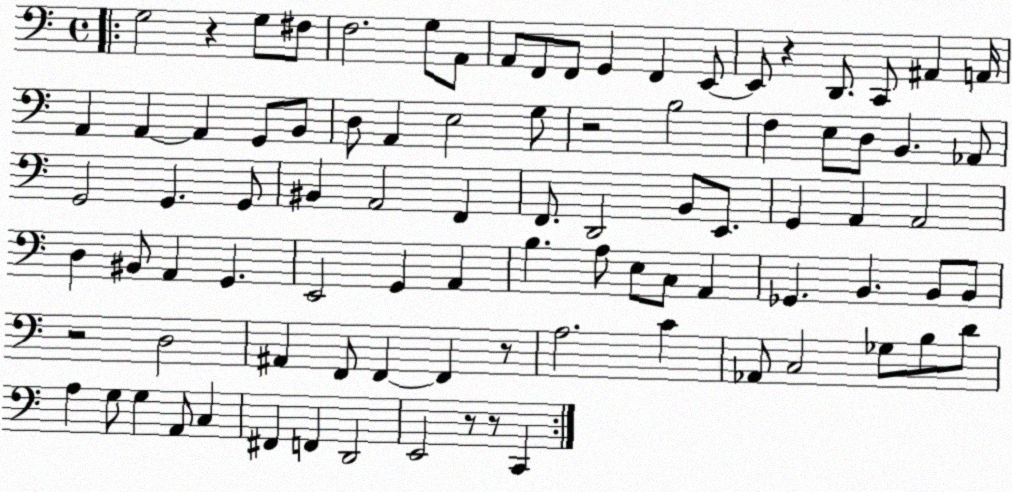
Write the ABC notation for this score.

X:1
T:
M:C
L:1/8
K:C clef=bass
|: G,4 z2 G, ^F, | F,6 G, A,, | A,, F,, F,, G,,2 F,,2 E,,- | E,, z2 D,,3/2 C,, ^A,,2 =A,,/2 |
A,,2 A,,2- A,,2 G,, B,, | D, A,,2 E,4 G, | z4 B,4 | F,2 E, D, B,,3 _A,, |
G,,4 G,,3 G,, | ^B,,2 A,,4 F,,2 | F,,3/2 D,,4 B,, E,,3/2 | G,,2 A,,2 A,,4 |
D,2 ^B,, A,,2 G,,3 | E,,4 G,,2 A,,2 | B,3 A, E, C, A,,2 | _G,,3 B,,3 B,, B,, |
z4 D,4 | ^A,,2 F,, F,,2- F,,2 z | A,6 C2 | _A,, C,4 _G, B, D |
A,2 G, G,2 A,, C,2 | ^F,,2 =F,,2 D,,4 | E,,4 z z C,,2 :|